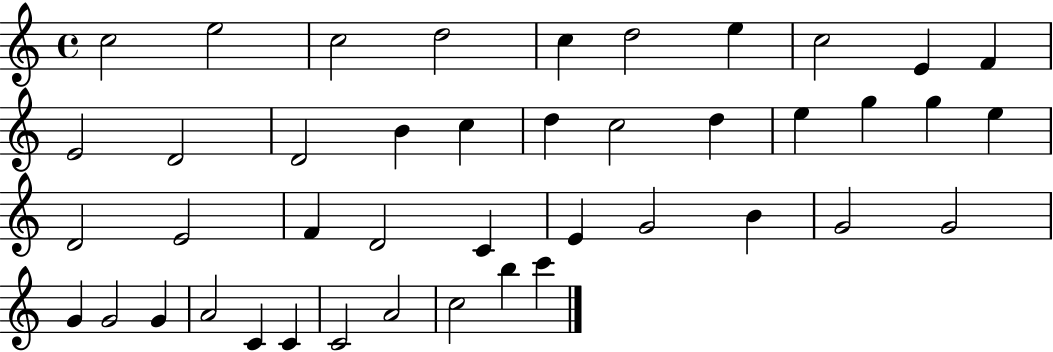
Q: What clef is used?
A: treble